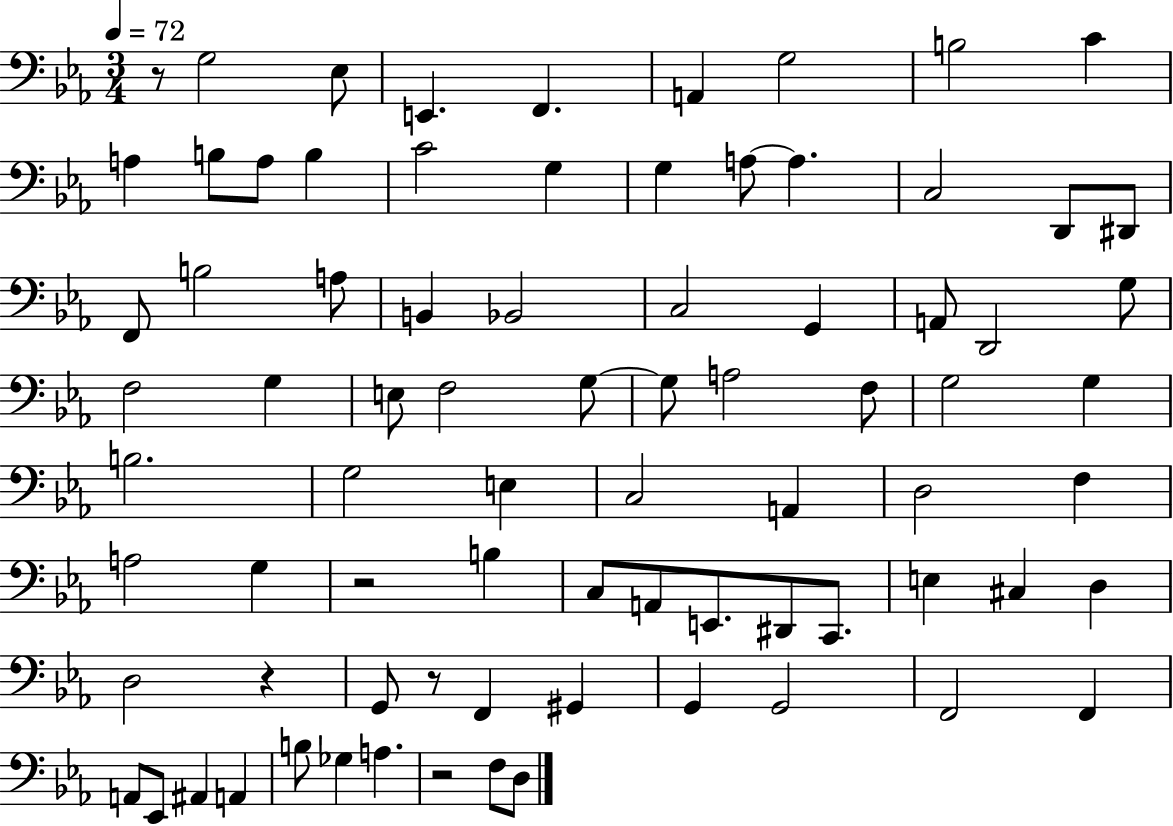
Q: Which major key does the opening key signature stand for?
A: Eb major